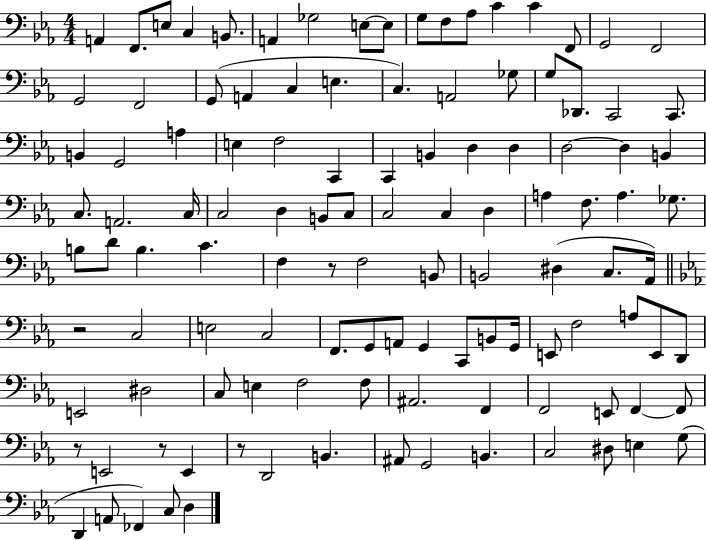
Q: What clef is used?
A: bass